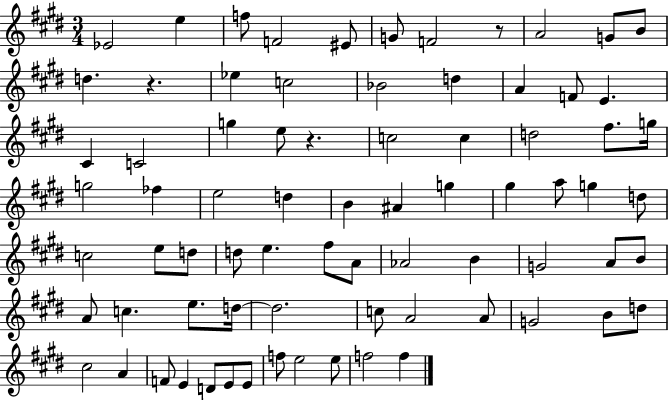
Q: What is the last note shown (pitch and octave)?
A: F5